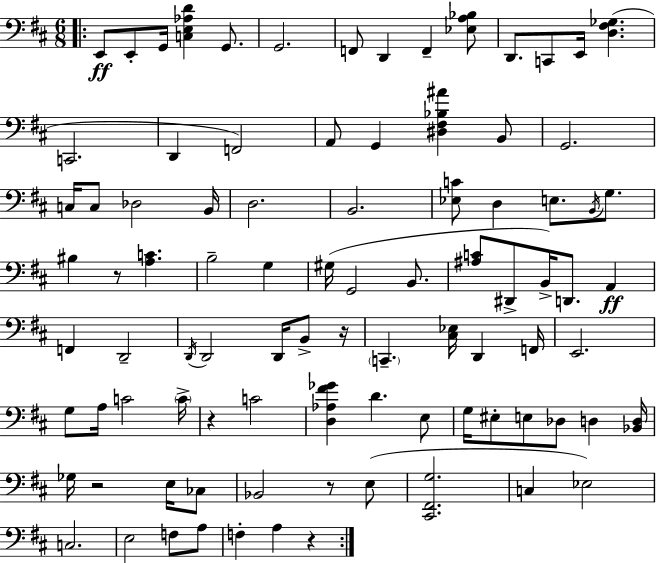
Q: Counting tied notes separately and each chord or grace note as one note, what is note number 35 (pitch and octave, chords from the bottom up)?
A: [A3,C4]